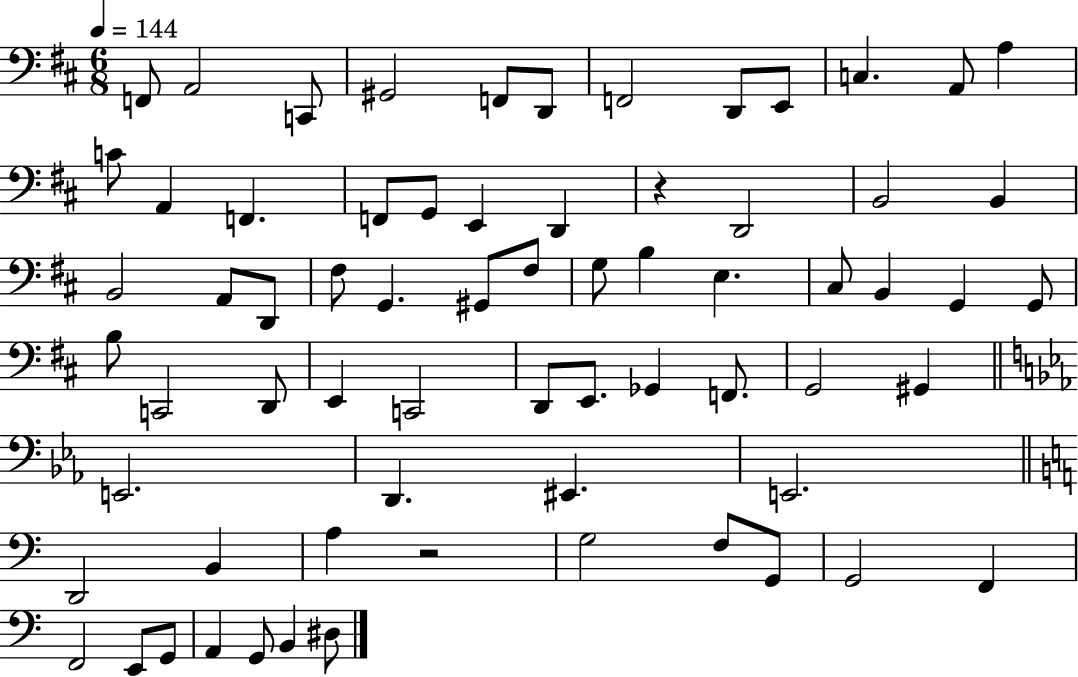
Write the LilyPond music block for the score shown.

{
  \clef bass
  \numericTimeSignature
  \time 6/8
  \key d \major
  \tempo 4 = 144
  f,8 a,2 c,8 | gis,2 f,8 d,8 | f,2 d,8 e,8 | c4. a,8 a4 | \break c'8 a,4 f,4. | f,8 g,8 e,4 d,4 | r4 d,2 | b,2 b,4 | \break b,2 a,8 d,8 | fis8 g,4. gis,8 fis8 | g8 b4 e4. | cis8 b,4 g,4 g,8 | \break b8 c,2 d,8 | e,4 c,2 | d,8 e,8. ges,4 f,8. | g,2 gis,4 | \break \bar "||" \break \key c \minor e,2. | d,4. eis,4. | e,2. | \bar "||" \break \key c \major d,2 b,4 | a4 r2 | g2 f8 g,8 | g,2 f,4 | \break f,2 e,8 g,8 | a,4 g,8 b,4 dis8 | \bar "|."
}